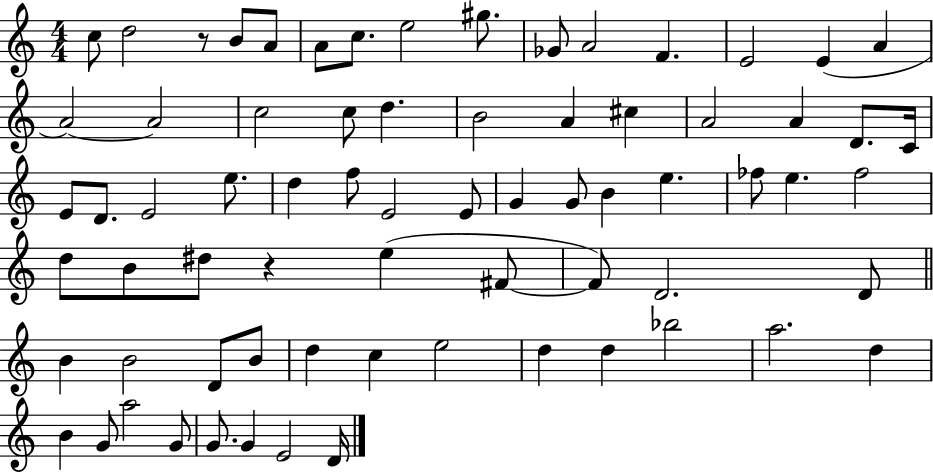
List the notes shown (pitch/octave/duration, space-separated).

C5/e D5/h R/e B4/e A4/e A4/e C5/e. E5/h G#5/e. Gb4/e A4/h F4/q. E4/h E4/q A4/q A4/h A4/h C5/h C5/e D5/q. B4/h A4/q C#5/q A4/h A4/q D4/e. C4/s E4/e D4/e. E4/h E5/e. D5/q F5/e E4/h E4/e G4/q G4/e B4/q E5/q. Fb5/e E5/q. Fb5/h D5/e B4/e D#5/e R/q E5/q F#4/e F#4/e D4/h. D4/e B4/q B4/h D4/e B4/e D5/q C5/q E5/h D5/q D5/q Bb5/h A5/h. D5/q B4/q G4/e A5/h G4/e G4/e. G4/q E4/h D4/s